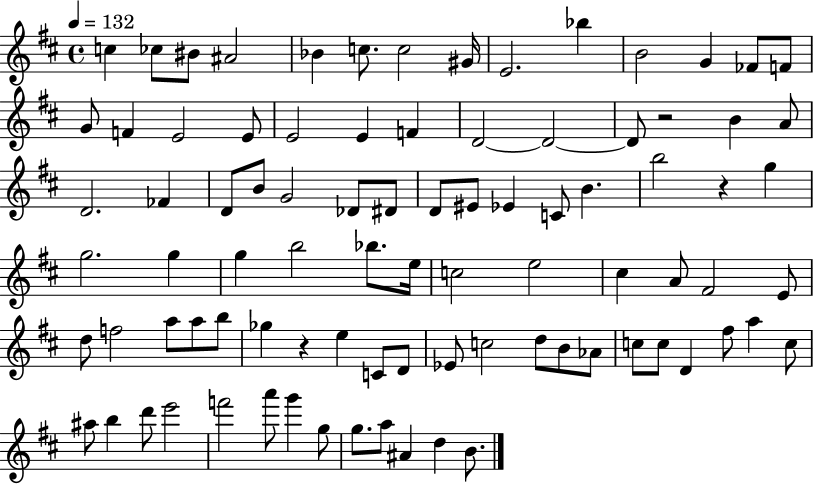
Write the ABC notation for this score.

X:1
T:
M:C
L:1/8
Q:1/4=132
K:D
=c2 _c ^B ^A4 | _B2 =c3/2 =c4 ^G/2 | E6 _b2 | B4 G2 _F =F |
G =F2 E4 E | E4 E2 =F2 | D4- D4- | D z4 B2 A |
D6 _F2 | D B G4 _D ^D | D ^E _E2 =C B3 | b4 z2 g2 |
g6 g2 | g2 b4 _b3/2 e/2 | =c4 e4 | c2 A F4 E |
d =f4 a a b | _g2 z2 e2 =C D | _E =c4 d B _A | =c =c D2 f a2 =c |
^a b2 d' e'4 | =f'4 a' g'2 g | g3/2 a ^A2 d2 B3/2 |]